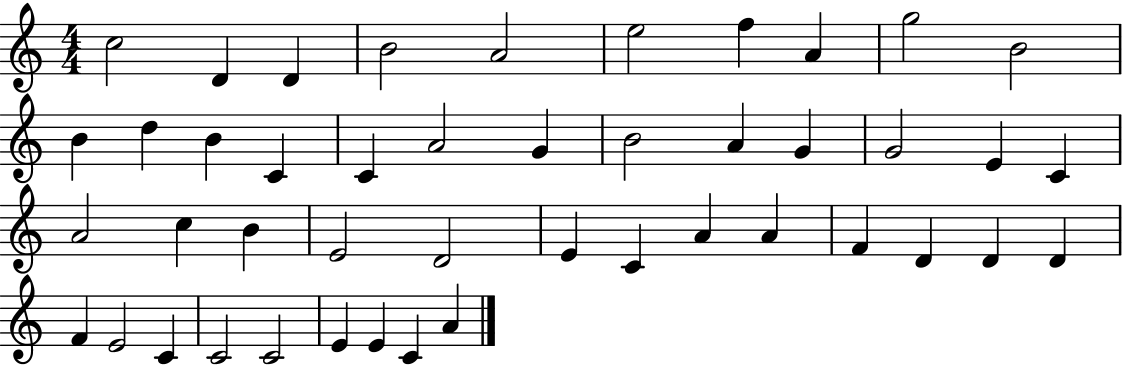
C5/h D4/q D4/q B4/h A4/h E5/h F5/q A4/q G5/h B4/h B4/q D5/q B4/q C4/q C4/q A4/h G4/q B4/h A4/q G4/q G4/h E4/q C4/q A4/h C5/q B4/q E4/h D4/h E4/q C4/q A4/q A4/q F4/q D4/q D4/q D4/q F4/q E4/h C4/q C4/h C4/h E4/q E4/q C4/q A4/q